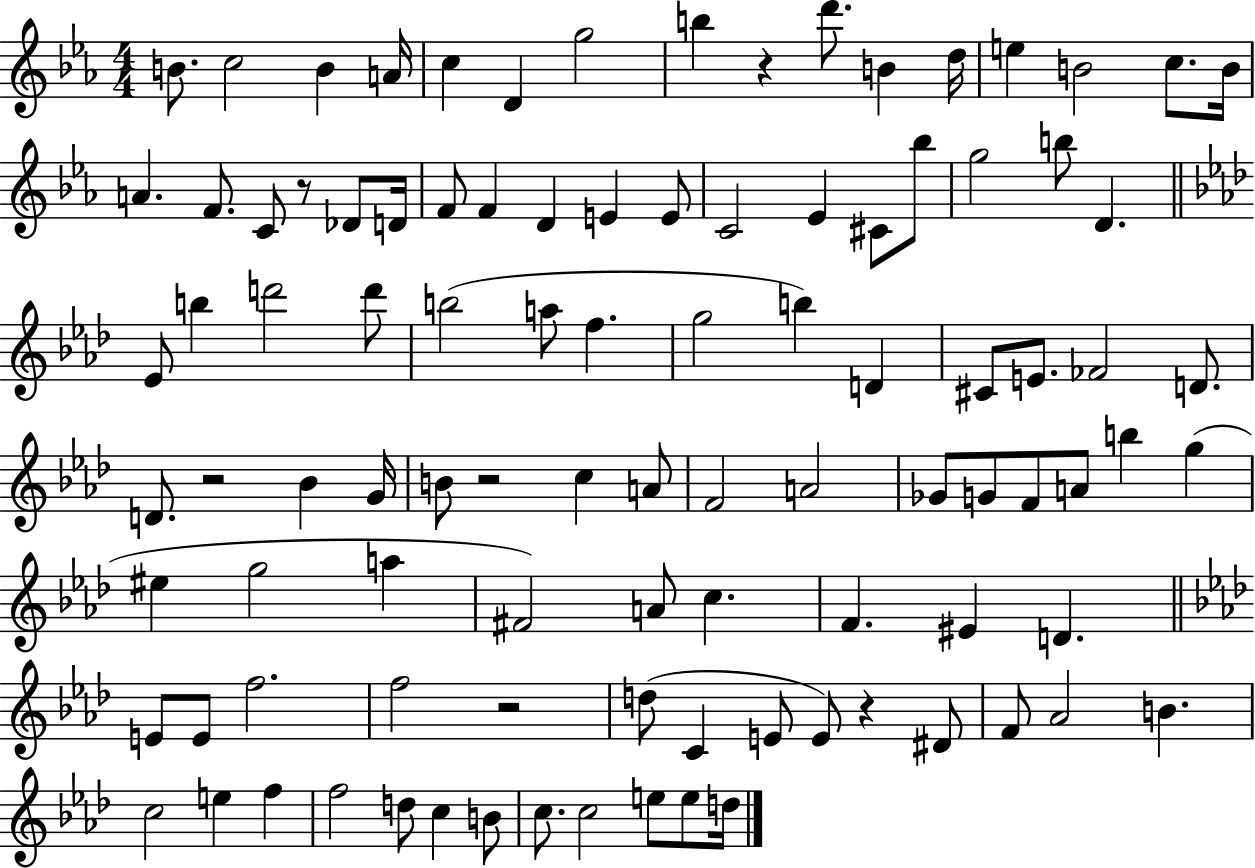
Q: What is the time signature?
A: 4/4